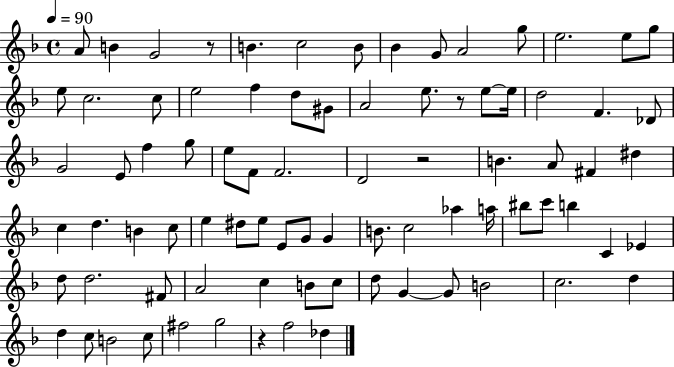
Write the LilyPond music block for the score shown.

{
  \clef treble
  \time 4/4
  \defaultTimeSignature
  \key f \major
  \tempo 4 = 90
  a'8 b'4 g'2 r8 | b'4. c''2 b'8 | bes'4 g'8 a'2 g''8 | e''2. e''8 g''8 | \break e''8 c''2. c''8 | e''2 f''4 d''8 gis'8 | a'2 e''8. r8 e''8~ e''16 | d''2 f'4. des'8 | \break g'2 e'8 f''4 g''8 | e''8 f'8 f'2. | d'2 r2 | b'4. a'8 fis'4 dis''4 | \break c''4 d''4. b'4 c''8 | e''4 dis''8 e''8 e'8 g'8 g'4 | b'8. c''2 aes''4 a''16 | bis''8 c'''8 b''4 c'4 ees'4 | \break d''8 d''2. fis'8 | a'2 c''4 b'8 c''8 | d''8 g'4~ g'8 b'2 | c''2. d''4 | \break d''4 c''8 b'2 c''8 | fis''2 g''2 | r4 f''2 des''4 | \bar "|."
}